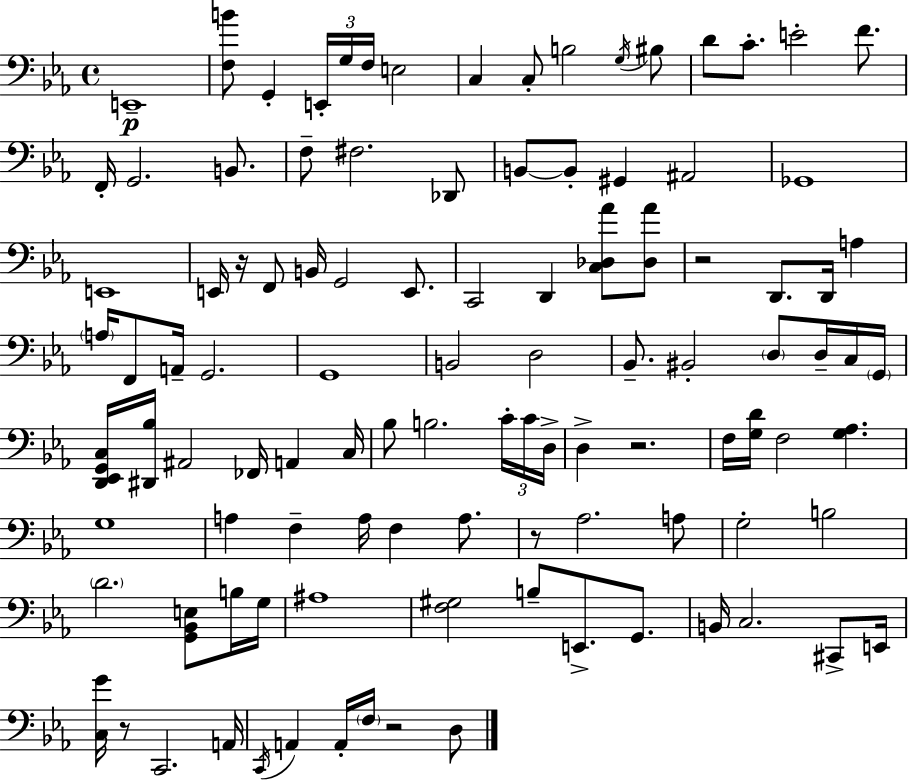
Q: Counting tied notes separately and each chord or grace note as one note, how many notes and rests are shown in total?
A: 106